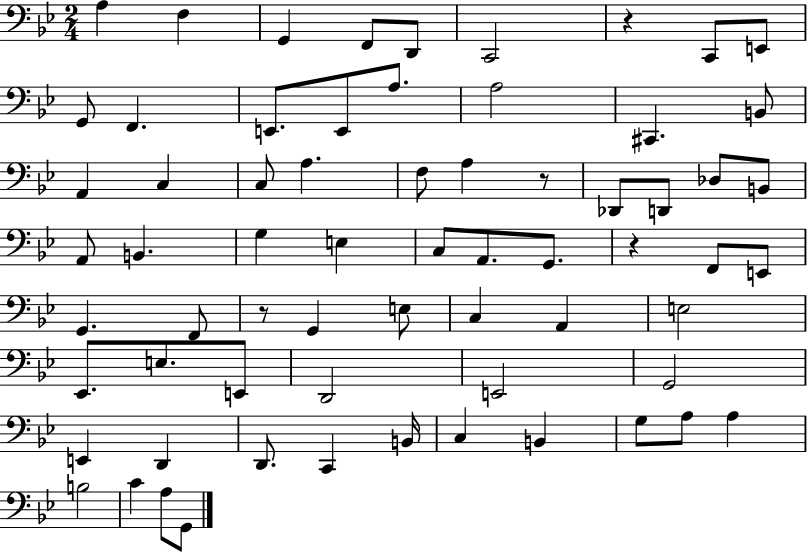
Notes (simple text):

A3/q F3/q G2/q F2/e D2/e C2/h R/q C2/e E2/e G2/e F2/q. E2/e. E2/e A3/e. A3/h C#2/q. B2/e A2/q C3/q C3/e A3/q. F3/e A3/q R/e Db2/e D2/e Db3/e B2/e A2/e B2/q. G3/q E3/q C3/e A2/e. G2/e. R/q F2/e E2/e G2/q. F2/e R/e G2/q E3/e C3/q A2/q E3/h Eb2/e. E3/e. E2/e D2/h E2/h G2/h E2/q D2/q D2/e. C2/q B2/s C3/q B2/q G3/e A3/e A3/q B3/h C4/q A3/e G2/e